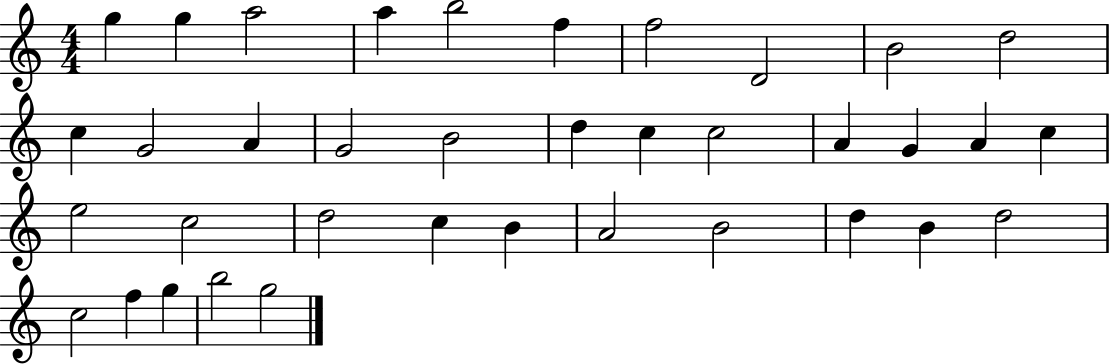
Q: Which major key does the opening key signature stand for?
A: C major